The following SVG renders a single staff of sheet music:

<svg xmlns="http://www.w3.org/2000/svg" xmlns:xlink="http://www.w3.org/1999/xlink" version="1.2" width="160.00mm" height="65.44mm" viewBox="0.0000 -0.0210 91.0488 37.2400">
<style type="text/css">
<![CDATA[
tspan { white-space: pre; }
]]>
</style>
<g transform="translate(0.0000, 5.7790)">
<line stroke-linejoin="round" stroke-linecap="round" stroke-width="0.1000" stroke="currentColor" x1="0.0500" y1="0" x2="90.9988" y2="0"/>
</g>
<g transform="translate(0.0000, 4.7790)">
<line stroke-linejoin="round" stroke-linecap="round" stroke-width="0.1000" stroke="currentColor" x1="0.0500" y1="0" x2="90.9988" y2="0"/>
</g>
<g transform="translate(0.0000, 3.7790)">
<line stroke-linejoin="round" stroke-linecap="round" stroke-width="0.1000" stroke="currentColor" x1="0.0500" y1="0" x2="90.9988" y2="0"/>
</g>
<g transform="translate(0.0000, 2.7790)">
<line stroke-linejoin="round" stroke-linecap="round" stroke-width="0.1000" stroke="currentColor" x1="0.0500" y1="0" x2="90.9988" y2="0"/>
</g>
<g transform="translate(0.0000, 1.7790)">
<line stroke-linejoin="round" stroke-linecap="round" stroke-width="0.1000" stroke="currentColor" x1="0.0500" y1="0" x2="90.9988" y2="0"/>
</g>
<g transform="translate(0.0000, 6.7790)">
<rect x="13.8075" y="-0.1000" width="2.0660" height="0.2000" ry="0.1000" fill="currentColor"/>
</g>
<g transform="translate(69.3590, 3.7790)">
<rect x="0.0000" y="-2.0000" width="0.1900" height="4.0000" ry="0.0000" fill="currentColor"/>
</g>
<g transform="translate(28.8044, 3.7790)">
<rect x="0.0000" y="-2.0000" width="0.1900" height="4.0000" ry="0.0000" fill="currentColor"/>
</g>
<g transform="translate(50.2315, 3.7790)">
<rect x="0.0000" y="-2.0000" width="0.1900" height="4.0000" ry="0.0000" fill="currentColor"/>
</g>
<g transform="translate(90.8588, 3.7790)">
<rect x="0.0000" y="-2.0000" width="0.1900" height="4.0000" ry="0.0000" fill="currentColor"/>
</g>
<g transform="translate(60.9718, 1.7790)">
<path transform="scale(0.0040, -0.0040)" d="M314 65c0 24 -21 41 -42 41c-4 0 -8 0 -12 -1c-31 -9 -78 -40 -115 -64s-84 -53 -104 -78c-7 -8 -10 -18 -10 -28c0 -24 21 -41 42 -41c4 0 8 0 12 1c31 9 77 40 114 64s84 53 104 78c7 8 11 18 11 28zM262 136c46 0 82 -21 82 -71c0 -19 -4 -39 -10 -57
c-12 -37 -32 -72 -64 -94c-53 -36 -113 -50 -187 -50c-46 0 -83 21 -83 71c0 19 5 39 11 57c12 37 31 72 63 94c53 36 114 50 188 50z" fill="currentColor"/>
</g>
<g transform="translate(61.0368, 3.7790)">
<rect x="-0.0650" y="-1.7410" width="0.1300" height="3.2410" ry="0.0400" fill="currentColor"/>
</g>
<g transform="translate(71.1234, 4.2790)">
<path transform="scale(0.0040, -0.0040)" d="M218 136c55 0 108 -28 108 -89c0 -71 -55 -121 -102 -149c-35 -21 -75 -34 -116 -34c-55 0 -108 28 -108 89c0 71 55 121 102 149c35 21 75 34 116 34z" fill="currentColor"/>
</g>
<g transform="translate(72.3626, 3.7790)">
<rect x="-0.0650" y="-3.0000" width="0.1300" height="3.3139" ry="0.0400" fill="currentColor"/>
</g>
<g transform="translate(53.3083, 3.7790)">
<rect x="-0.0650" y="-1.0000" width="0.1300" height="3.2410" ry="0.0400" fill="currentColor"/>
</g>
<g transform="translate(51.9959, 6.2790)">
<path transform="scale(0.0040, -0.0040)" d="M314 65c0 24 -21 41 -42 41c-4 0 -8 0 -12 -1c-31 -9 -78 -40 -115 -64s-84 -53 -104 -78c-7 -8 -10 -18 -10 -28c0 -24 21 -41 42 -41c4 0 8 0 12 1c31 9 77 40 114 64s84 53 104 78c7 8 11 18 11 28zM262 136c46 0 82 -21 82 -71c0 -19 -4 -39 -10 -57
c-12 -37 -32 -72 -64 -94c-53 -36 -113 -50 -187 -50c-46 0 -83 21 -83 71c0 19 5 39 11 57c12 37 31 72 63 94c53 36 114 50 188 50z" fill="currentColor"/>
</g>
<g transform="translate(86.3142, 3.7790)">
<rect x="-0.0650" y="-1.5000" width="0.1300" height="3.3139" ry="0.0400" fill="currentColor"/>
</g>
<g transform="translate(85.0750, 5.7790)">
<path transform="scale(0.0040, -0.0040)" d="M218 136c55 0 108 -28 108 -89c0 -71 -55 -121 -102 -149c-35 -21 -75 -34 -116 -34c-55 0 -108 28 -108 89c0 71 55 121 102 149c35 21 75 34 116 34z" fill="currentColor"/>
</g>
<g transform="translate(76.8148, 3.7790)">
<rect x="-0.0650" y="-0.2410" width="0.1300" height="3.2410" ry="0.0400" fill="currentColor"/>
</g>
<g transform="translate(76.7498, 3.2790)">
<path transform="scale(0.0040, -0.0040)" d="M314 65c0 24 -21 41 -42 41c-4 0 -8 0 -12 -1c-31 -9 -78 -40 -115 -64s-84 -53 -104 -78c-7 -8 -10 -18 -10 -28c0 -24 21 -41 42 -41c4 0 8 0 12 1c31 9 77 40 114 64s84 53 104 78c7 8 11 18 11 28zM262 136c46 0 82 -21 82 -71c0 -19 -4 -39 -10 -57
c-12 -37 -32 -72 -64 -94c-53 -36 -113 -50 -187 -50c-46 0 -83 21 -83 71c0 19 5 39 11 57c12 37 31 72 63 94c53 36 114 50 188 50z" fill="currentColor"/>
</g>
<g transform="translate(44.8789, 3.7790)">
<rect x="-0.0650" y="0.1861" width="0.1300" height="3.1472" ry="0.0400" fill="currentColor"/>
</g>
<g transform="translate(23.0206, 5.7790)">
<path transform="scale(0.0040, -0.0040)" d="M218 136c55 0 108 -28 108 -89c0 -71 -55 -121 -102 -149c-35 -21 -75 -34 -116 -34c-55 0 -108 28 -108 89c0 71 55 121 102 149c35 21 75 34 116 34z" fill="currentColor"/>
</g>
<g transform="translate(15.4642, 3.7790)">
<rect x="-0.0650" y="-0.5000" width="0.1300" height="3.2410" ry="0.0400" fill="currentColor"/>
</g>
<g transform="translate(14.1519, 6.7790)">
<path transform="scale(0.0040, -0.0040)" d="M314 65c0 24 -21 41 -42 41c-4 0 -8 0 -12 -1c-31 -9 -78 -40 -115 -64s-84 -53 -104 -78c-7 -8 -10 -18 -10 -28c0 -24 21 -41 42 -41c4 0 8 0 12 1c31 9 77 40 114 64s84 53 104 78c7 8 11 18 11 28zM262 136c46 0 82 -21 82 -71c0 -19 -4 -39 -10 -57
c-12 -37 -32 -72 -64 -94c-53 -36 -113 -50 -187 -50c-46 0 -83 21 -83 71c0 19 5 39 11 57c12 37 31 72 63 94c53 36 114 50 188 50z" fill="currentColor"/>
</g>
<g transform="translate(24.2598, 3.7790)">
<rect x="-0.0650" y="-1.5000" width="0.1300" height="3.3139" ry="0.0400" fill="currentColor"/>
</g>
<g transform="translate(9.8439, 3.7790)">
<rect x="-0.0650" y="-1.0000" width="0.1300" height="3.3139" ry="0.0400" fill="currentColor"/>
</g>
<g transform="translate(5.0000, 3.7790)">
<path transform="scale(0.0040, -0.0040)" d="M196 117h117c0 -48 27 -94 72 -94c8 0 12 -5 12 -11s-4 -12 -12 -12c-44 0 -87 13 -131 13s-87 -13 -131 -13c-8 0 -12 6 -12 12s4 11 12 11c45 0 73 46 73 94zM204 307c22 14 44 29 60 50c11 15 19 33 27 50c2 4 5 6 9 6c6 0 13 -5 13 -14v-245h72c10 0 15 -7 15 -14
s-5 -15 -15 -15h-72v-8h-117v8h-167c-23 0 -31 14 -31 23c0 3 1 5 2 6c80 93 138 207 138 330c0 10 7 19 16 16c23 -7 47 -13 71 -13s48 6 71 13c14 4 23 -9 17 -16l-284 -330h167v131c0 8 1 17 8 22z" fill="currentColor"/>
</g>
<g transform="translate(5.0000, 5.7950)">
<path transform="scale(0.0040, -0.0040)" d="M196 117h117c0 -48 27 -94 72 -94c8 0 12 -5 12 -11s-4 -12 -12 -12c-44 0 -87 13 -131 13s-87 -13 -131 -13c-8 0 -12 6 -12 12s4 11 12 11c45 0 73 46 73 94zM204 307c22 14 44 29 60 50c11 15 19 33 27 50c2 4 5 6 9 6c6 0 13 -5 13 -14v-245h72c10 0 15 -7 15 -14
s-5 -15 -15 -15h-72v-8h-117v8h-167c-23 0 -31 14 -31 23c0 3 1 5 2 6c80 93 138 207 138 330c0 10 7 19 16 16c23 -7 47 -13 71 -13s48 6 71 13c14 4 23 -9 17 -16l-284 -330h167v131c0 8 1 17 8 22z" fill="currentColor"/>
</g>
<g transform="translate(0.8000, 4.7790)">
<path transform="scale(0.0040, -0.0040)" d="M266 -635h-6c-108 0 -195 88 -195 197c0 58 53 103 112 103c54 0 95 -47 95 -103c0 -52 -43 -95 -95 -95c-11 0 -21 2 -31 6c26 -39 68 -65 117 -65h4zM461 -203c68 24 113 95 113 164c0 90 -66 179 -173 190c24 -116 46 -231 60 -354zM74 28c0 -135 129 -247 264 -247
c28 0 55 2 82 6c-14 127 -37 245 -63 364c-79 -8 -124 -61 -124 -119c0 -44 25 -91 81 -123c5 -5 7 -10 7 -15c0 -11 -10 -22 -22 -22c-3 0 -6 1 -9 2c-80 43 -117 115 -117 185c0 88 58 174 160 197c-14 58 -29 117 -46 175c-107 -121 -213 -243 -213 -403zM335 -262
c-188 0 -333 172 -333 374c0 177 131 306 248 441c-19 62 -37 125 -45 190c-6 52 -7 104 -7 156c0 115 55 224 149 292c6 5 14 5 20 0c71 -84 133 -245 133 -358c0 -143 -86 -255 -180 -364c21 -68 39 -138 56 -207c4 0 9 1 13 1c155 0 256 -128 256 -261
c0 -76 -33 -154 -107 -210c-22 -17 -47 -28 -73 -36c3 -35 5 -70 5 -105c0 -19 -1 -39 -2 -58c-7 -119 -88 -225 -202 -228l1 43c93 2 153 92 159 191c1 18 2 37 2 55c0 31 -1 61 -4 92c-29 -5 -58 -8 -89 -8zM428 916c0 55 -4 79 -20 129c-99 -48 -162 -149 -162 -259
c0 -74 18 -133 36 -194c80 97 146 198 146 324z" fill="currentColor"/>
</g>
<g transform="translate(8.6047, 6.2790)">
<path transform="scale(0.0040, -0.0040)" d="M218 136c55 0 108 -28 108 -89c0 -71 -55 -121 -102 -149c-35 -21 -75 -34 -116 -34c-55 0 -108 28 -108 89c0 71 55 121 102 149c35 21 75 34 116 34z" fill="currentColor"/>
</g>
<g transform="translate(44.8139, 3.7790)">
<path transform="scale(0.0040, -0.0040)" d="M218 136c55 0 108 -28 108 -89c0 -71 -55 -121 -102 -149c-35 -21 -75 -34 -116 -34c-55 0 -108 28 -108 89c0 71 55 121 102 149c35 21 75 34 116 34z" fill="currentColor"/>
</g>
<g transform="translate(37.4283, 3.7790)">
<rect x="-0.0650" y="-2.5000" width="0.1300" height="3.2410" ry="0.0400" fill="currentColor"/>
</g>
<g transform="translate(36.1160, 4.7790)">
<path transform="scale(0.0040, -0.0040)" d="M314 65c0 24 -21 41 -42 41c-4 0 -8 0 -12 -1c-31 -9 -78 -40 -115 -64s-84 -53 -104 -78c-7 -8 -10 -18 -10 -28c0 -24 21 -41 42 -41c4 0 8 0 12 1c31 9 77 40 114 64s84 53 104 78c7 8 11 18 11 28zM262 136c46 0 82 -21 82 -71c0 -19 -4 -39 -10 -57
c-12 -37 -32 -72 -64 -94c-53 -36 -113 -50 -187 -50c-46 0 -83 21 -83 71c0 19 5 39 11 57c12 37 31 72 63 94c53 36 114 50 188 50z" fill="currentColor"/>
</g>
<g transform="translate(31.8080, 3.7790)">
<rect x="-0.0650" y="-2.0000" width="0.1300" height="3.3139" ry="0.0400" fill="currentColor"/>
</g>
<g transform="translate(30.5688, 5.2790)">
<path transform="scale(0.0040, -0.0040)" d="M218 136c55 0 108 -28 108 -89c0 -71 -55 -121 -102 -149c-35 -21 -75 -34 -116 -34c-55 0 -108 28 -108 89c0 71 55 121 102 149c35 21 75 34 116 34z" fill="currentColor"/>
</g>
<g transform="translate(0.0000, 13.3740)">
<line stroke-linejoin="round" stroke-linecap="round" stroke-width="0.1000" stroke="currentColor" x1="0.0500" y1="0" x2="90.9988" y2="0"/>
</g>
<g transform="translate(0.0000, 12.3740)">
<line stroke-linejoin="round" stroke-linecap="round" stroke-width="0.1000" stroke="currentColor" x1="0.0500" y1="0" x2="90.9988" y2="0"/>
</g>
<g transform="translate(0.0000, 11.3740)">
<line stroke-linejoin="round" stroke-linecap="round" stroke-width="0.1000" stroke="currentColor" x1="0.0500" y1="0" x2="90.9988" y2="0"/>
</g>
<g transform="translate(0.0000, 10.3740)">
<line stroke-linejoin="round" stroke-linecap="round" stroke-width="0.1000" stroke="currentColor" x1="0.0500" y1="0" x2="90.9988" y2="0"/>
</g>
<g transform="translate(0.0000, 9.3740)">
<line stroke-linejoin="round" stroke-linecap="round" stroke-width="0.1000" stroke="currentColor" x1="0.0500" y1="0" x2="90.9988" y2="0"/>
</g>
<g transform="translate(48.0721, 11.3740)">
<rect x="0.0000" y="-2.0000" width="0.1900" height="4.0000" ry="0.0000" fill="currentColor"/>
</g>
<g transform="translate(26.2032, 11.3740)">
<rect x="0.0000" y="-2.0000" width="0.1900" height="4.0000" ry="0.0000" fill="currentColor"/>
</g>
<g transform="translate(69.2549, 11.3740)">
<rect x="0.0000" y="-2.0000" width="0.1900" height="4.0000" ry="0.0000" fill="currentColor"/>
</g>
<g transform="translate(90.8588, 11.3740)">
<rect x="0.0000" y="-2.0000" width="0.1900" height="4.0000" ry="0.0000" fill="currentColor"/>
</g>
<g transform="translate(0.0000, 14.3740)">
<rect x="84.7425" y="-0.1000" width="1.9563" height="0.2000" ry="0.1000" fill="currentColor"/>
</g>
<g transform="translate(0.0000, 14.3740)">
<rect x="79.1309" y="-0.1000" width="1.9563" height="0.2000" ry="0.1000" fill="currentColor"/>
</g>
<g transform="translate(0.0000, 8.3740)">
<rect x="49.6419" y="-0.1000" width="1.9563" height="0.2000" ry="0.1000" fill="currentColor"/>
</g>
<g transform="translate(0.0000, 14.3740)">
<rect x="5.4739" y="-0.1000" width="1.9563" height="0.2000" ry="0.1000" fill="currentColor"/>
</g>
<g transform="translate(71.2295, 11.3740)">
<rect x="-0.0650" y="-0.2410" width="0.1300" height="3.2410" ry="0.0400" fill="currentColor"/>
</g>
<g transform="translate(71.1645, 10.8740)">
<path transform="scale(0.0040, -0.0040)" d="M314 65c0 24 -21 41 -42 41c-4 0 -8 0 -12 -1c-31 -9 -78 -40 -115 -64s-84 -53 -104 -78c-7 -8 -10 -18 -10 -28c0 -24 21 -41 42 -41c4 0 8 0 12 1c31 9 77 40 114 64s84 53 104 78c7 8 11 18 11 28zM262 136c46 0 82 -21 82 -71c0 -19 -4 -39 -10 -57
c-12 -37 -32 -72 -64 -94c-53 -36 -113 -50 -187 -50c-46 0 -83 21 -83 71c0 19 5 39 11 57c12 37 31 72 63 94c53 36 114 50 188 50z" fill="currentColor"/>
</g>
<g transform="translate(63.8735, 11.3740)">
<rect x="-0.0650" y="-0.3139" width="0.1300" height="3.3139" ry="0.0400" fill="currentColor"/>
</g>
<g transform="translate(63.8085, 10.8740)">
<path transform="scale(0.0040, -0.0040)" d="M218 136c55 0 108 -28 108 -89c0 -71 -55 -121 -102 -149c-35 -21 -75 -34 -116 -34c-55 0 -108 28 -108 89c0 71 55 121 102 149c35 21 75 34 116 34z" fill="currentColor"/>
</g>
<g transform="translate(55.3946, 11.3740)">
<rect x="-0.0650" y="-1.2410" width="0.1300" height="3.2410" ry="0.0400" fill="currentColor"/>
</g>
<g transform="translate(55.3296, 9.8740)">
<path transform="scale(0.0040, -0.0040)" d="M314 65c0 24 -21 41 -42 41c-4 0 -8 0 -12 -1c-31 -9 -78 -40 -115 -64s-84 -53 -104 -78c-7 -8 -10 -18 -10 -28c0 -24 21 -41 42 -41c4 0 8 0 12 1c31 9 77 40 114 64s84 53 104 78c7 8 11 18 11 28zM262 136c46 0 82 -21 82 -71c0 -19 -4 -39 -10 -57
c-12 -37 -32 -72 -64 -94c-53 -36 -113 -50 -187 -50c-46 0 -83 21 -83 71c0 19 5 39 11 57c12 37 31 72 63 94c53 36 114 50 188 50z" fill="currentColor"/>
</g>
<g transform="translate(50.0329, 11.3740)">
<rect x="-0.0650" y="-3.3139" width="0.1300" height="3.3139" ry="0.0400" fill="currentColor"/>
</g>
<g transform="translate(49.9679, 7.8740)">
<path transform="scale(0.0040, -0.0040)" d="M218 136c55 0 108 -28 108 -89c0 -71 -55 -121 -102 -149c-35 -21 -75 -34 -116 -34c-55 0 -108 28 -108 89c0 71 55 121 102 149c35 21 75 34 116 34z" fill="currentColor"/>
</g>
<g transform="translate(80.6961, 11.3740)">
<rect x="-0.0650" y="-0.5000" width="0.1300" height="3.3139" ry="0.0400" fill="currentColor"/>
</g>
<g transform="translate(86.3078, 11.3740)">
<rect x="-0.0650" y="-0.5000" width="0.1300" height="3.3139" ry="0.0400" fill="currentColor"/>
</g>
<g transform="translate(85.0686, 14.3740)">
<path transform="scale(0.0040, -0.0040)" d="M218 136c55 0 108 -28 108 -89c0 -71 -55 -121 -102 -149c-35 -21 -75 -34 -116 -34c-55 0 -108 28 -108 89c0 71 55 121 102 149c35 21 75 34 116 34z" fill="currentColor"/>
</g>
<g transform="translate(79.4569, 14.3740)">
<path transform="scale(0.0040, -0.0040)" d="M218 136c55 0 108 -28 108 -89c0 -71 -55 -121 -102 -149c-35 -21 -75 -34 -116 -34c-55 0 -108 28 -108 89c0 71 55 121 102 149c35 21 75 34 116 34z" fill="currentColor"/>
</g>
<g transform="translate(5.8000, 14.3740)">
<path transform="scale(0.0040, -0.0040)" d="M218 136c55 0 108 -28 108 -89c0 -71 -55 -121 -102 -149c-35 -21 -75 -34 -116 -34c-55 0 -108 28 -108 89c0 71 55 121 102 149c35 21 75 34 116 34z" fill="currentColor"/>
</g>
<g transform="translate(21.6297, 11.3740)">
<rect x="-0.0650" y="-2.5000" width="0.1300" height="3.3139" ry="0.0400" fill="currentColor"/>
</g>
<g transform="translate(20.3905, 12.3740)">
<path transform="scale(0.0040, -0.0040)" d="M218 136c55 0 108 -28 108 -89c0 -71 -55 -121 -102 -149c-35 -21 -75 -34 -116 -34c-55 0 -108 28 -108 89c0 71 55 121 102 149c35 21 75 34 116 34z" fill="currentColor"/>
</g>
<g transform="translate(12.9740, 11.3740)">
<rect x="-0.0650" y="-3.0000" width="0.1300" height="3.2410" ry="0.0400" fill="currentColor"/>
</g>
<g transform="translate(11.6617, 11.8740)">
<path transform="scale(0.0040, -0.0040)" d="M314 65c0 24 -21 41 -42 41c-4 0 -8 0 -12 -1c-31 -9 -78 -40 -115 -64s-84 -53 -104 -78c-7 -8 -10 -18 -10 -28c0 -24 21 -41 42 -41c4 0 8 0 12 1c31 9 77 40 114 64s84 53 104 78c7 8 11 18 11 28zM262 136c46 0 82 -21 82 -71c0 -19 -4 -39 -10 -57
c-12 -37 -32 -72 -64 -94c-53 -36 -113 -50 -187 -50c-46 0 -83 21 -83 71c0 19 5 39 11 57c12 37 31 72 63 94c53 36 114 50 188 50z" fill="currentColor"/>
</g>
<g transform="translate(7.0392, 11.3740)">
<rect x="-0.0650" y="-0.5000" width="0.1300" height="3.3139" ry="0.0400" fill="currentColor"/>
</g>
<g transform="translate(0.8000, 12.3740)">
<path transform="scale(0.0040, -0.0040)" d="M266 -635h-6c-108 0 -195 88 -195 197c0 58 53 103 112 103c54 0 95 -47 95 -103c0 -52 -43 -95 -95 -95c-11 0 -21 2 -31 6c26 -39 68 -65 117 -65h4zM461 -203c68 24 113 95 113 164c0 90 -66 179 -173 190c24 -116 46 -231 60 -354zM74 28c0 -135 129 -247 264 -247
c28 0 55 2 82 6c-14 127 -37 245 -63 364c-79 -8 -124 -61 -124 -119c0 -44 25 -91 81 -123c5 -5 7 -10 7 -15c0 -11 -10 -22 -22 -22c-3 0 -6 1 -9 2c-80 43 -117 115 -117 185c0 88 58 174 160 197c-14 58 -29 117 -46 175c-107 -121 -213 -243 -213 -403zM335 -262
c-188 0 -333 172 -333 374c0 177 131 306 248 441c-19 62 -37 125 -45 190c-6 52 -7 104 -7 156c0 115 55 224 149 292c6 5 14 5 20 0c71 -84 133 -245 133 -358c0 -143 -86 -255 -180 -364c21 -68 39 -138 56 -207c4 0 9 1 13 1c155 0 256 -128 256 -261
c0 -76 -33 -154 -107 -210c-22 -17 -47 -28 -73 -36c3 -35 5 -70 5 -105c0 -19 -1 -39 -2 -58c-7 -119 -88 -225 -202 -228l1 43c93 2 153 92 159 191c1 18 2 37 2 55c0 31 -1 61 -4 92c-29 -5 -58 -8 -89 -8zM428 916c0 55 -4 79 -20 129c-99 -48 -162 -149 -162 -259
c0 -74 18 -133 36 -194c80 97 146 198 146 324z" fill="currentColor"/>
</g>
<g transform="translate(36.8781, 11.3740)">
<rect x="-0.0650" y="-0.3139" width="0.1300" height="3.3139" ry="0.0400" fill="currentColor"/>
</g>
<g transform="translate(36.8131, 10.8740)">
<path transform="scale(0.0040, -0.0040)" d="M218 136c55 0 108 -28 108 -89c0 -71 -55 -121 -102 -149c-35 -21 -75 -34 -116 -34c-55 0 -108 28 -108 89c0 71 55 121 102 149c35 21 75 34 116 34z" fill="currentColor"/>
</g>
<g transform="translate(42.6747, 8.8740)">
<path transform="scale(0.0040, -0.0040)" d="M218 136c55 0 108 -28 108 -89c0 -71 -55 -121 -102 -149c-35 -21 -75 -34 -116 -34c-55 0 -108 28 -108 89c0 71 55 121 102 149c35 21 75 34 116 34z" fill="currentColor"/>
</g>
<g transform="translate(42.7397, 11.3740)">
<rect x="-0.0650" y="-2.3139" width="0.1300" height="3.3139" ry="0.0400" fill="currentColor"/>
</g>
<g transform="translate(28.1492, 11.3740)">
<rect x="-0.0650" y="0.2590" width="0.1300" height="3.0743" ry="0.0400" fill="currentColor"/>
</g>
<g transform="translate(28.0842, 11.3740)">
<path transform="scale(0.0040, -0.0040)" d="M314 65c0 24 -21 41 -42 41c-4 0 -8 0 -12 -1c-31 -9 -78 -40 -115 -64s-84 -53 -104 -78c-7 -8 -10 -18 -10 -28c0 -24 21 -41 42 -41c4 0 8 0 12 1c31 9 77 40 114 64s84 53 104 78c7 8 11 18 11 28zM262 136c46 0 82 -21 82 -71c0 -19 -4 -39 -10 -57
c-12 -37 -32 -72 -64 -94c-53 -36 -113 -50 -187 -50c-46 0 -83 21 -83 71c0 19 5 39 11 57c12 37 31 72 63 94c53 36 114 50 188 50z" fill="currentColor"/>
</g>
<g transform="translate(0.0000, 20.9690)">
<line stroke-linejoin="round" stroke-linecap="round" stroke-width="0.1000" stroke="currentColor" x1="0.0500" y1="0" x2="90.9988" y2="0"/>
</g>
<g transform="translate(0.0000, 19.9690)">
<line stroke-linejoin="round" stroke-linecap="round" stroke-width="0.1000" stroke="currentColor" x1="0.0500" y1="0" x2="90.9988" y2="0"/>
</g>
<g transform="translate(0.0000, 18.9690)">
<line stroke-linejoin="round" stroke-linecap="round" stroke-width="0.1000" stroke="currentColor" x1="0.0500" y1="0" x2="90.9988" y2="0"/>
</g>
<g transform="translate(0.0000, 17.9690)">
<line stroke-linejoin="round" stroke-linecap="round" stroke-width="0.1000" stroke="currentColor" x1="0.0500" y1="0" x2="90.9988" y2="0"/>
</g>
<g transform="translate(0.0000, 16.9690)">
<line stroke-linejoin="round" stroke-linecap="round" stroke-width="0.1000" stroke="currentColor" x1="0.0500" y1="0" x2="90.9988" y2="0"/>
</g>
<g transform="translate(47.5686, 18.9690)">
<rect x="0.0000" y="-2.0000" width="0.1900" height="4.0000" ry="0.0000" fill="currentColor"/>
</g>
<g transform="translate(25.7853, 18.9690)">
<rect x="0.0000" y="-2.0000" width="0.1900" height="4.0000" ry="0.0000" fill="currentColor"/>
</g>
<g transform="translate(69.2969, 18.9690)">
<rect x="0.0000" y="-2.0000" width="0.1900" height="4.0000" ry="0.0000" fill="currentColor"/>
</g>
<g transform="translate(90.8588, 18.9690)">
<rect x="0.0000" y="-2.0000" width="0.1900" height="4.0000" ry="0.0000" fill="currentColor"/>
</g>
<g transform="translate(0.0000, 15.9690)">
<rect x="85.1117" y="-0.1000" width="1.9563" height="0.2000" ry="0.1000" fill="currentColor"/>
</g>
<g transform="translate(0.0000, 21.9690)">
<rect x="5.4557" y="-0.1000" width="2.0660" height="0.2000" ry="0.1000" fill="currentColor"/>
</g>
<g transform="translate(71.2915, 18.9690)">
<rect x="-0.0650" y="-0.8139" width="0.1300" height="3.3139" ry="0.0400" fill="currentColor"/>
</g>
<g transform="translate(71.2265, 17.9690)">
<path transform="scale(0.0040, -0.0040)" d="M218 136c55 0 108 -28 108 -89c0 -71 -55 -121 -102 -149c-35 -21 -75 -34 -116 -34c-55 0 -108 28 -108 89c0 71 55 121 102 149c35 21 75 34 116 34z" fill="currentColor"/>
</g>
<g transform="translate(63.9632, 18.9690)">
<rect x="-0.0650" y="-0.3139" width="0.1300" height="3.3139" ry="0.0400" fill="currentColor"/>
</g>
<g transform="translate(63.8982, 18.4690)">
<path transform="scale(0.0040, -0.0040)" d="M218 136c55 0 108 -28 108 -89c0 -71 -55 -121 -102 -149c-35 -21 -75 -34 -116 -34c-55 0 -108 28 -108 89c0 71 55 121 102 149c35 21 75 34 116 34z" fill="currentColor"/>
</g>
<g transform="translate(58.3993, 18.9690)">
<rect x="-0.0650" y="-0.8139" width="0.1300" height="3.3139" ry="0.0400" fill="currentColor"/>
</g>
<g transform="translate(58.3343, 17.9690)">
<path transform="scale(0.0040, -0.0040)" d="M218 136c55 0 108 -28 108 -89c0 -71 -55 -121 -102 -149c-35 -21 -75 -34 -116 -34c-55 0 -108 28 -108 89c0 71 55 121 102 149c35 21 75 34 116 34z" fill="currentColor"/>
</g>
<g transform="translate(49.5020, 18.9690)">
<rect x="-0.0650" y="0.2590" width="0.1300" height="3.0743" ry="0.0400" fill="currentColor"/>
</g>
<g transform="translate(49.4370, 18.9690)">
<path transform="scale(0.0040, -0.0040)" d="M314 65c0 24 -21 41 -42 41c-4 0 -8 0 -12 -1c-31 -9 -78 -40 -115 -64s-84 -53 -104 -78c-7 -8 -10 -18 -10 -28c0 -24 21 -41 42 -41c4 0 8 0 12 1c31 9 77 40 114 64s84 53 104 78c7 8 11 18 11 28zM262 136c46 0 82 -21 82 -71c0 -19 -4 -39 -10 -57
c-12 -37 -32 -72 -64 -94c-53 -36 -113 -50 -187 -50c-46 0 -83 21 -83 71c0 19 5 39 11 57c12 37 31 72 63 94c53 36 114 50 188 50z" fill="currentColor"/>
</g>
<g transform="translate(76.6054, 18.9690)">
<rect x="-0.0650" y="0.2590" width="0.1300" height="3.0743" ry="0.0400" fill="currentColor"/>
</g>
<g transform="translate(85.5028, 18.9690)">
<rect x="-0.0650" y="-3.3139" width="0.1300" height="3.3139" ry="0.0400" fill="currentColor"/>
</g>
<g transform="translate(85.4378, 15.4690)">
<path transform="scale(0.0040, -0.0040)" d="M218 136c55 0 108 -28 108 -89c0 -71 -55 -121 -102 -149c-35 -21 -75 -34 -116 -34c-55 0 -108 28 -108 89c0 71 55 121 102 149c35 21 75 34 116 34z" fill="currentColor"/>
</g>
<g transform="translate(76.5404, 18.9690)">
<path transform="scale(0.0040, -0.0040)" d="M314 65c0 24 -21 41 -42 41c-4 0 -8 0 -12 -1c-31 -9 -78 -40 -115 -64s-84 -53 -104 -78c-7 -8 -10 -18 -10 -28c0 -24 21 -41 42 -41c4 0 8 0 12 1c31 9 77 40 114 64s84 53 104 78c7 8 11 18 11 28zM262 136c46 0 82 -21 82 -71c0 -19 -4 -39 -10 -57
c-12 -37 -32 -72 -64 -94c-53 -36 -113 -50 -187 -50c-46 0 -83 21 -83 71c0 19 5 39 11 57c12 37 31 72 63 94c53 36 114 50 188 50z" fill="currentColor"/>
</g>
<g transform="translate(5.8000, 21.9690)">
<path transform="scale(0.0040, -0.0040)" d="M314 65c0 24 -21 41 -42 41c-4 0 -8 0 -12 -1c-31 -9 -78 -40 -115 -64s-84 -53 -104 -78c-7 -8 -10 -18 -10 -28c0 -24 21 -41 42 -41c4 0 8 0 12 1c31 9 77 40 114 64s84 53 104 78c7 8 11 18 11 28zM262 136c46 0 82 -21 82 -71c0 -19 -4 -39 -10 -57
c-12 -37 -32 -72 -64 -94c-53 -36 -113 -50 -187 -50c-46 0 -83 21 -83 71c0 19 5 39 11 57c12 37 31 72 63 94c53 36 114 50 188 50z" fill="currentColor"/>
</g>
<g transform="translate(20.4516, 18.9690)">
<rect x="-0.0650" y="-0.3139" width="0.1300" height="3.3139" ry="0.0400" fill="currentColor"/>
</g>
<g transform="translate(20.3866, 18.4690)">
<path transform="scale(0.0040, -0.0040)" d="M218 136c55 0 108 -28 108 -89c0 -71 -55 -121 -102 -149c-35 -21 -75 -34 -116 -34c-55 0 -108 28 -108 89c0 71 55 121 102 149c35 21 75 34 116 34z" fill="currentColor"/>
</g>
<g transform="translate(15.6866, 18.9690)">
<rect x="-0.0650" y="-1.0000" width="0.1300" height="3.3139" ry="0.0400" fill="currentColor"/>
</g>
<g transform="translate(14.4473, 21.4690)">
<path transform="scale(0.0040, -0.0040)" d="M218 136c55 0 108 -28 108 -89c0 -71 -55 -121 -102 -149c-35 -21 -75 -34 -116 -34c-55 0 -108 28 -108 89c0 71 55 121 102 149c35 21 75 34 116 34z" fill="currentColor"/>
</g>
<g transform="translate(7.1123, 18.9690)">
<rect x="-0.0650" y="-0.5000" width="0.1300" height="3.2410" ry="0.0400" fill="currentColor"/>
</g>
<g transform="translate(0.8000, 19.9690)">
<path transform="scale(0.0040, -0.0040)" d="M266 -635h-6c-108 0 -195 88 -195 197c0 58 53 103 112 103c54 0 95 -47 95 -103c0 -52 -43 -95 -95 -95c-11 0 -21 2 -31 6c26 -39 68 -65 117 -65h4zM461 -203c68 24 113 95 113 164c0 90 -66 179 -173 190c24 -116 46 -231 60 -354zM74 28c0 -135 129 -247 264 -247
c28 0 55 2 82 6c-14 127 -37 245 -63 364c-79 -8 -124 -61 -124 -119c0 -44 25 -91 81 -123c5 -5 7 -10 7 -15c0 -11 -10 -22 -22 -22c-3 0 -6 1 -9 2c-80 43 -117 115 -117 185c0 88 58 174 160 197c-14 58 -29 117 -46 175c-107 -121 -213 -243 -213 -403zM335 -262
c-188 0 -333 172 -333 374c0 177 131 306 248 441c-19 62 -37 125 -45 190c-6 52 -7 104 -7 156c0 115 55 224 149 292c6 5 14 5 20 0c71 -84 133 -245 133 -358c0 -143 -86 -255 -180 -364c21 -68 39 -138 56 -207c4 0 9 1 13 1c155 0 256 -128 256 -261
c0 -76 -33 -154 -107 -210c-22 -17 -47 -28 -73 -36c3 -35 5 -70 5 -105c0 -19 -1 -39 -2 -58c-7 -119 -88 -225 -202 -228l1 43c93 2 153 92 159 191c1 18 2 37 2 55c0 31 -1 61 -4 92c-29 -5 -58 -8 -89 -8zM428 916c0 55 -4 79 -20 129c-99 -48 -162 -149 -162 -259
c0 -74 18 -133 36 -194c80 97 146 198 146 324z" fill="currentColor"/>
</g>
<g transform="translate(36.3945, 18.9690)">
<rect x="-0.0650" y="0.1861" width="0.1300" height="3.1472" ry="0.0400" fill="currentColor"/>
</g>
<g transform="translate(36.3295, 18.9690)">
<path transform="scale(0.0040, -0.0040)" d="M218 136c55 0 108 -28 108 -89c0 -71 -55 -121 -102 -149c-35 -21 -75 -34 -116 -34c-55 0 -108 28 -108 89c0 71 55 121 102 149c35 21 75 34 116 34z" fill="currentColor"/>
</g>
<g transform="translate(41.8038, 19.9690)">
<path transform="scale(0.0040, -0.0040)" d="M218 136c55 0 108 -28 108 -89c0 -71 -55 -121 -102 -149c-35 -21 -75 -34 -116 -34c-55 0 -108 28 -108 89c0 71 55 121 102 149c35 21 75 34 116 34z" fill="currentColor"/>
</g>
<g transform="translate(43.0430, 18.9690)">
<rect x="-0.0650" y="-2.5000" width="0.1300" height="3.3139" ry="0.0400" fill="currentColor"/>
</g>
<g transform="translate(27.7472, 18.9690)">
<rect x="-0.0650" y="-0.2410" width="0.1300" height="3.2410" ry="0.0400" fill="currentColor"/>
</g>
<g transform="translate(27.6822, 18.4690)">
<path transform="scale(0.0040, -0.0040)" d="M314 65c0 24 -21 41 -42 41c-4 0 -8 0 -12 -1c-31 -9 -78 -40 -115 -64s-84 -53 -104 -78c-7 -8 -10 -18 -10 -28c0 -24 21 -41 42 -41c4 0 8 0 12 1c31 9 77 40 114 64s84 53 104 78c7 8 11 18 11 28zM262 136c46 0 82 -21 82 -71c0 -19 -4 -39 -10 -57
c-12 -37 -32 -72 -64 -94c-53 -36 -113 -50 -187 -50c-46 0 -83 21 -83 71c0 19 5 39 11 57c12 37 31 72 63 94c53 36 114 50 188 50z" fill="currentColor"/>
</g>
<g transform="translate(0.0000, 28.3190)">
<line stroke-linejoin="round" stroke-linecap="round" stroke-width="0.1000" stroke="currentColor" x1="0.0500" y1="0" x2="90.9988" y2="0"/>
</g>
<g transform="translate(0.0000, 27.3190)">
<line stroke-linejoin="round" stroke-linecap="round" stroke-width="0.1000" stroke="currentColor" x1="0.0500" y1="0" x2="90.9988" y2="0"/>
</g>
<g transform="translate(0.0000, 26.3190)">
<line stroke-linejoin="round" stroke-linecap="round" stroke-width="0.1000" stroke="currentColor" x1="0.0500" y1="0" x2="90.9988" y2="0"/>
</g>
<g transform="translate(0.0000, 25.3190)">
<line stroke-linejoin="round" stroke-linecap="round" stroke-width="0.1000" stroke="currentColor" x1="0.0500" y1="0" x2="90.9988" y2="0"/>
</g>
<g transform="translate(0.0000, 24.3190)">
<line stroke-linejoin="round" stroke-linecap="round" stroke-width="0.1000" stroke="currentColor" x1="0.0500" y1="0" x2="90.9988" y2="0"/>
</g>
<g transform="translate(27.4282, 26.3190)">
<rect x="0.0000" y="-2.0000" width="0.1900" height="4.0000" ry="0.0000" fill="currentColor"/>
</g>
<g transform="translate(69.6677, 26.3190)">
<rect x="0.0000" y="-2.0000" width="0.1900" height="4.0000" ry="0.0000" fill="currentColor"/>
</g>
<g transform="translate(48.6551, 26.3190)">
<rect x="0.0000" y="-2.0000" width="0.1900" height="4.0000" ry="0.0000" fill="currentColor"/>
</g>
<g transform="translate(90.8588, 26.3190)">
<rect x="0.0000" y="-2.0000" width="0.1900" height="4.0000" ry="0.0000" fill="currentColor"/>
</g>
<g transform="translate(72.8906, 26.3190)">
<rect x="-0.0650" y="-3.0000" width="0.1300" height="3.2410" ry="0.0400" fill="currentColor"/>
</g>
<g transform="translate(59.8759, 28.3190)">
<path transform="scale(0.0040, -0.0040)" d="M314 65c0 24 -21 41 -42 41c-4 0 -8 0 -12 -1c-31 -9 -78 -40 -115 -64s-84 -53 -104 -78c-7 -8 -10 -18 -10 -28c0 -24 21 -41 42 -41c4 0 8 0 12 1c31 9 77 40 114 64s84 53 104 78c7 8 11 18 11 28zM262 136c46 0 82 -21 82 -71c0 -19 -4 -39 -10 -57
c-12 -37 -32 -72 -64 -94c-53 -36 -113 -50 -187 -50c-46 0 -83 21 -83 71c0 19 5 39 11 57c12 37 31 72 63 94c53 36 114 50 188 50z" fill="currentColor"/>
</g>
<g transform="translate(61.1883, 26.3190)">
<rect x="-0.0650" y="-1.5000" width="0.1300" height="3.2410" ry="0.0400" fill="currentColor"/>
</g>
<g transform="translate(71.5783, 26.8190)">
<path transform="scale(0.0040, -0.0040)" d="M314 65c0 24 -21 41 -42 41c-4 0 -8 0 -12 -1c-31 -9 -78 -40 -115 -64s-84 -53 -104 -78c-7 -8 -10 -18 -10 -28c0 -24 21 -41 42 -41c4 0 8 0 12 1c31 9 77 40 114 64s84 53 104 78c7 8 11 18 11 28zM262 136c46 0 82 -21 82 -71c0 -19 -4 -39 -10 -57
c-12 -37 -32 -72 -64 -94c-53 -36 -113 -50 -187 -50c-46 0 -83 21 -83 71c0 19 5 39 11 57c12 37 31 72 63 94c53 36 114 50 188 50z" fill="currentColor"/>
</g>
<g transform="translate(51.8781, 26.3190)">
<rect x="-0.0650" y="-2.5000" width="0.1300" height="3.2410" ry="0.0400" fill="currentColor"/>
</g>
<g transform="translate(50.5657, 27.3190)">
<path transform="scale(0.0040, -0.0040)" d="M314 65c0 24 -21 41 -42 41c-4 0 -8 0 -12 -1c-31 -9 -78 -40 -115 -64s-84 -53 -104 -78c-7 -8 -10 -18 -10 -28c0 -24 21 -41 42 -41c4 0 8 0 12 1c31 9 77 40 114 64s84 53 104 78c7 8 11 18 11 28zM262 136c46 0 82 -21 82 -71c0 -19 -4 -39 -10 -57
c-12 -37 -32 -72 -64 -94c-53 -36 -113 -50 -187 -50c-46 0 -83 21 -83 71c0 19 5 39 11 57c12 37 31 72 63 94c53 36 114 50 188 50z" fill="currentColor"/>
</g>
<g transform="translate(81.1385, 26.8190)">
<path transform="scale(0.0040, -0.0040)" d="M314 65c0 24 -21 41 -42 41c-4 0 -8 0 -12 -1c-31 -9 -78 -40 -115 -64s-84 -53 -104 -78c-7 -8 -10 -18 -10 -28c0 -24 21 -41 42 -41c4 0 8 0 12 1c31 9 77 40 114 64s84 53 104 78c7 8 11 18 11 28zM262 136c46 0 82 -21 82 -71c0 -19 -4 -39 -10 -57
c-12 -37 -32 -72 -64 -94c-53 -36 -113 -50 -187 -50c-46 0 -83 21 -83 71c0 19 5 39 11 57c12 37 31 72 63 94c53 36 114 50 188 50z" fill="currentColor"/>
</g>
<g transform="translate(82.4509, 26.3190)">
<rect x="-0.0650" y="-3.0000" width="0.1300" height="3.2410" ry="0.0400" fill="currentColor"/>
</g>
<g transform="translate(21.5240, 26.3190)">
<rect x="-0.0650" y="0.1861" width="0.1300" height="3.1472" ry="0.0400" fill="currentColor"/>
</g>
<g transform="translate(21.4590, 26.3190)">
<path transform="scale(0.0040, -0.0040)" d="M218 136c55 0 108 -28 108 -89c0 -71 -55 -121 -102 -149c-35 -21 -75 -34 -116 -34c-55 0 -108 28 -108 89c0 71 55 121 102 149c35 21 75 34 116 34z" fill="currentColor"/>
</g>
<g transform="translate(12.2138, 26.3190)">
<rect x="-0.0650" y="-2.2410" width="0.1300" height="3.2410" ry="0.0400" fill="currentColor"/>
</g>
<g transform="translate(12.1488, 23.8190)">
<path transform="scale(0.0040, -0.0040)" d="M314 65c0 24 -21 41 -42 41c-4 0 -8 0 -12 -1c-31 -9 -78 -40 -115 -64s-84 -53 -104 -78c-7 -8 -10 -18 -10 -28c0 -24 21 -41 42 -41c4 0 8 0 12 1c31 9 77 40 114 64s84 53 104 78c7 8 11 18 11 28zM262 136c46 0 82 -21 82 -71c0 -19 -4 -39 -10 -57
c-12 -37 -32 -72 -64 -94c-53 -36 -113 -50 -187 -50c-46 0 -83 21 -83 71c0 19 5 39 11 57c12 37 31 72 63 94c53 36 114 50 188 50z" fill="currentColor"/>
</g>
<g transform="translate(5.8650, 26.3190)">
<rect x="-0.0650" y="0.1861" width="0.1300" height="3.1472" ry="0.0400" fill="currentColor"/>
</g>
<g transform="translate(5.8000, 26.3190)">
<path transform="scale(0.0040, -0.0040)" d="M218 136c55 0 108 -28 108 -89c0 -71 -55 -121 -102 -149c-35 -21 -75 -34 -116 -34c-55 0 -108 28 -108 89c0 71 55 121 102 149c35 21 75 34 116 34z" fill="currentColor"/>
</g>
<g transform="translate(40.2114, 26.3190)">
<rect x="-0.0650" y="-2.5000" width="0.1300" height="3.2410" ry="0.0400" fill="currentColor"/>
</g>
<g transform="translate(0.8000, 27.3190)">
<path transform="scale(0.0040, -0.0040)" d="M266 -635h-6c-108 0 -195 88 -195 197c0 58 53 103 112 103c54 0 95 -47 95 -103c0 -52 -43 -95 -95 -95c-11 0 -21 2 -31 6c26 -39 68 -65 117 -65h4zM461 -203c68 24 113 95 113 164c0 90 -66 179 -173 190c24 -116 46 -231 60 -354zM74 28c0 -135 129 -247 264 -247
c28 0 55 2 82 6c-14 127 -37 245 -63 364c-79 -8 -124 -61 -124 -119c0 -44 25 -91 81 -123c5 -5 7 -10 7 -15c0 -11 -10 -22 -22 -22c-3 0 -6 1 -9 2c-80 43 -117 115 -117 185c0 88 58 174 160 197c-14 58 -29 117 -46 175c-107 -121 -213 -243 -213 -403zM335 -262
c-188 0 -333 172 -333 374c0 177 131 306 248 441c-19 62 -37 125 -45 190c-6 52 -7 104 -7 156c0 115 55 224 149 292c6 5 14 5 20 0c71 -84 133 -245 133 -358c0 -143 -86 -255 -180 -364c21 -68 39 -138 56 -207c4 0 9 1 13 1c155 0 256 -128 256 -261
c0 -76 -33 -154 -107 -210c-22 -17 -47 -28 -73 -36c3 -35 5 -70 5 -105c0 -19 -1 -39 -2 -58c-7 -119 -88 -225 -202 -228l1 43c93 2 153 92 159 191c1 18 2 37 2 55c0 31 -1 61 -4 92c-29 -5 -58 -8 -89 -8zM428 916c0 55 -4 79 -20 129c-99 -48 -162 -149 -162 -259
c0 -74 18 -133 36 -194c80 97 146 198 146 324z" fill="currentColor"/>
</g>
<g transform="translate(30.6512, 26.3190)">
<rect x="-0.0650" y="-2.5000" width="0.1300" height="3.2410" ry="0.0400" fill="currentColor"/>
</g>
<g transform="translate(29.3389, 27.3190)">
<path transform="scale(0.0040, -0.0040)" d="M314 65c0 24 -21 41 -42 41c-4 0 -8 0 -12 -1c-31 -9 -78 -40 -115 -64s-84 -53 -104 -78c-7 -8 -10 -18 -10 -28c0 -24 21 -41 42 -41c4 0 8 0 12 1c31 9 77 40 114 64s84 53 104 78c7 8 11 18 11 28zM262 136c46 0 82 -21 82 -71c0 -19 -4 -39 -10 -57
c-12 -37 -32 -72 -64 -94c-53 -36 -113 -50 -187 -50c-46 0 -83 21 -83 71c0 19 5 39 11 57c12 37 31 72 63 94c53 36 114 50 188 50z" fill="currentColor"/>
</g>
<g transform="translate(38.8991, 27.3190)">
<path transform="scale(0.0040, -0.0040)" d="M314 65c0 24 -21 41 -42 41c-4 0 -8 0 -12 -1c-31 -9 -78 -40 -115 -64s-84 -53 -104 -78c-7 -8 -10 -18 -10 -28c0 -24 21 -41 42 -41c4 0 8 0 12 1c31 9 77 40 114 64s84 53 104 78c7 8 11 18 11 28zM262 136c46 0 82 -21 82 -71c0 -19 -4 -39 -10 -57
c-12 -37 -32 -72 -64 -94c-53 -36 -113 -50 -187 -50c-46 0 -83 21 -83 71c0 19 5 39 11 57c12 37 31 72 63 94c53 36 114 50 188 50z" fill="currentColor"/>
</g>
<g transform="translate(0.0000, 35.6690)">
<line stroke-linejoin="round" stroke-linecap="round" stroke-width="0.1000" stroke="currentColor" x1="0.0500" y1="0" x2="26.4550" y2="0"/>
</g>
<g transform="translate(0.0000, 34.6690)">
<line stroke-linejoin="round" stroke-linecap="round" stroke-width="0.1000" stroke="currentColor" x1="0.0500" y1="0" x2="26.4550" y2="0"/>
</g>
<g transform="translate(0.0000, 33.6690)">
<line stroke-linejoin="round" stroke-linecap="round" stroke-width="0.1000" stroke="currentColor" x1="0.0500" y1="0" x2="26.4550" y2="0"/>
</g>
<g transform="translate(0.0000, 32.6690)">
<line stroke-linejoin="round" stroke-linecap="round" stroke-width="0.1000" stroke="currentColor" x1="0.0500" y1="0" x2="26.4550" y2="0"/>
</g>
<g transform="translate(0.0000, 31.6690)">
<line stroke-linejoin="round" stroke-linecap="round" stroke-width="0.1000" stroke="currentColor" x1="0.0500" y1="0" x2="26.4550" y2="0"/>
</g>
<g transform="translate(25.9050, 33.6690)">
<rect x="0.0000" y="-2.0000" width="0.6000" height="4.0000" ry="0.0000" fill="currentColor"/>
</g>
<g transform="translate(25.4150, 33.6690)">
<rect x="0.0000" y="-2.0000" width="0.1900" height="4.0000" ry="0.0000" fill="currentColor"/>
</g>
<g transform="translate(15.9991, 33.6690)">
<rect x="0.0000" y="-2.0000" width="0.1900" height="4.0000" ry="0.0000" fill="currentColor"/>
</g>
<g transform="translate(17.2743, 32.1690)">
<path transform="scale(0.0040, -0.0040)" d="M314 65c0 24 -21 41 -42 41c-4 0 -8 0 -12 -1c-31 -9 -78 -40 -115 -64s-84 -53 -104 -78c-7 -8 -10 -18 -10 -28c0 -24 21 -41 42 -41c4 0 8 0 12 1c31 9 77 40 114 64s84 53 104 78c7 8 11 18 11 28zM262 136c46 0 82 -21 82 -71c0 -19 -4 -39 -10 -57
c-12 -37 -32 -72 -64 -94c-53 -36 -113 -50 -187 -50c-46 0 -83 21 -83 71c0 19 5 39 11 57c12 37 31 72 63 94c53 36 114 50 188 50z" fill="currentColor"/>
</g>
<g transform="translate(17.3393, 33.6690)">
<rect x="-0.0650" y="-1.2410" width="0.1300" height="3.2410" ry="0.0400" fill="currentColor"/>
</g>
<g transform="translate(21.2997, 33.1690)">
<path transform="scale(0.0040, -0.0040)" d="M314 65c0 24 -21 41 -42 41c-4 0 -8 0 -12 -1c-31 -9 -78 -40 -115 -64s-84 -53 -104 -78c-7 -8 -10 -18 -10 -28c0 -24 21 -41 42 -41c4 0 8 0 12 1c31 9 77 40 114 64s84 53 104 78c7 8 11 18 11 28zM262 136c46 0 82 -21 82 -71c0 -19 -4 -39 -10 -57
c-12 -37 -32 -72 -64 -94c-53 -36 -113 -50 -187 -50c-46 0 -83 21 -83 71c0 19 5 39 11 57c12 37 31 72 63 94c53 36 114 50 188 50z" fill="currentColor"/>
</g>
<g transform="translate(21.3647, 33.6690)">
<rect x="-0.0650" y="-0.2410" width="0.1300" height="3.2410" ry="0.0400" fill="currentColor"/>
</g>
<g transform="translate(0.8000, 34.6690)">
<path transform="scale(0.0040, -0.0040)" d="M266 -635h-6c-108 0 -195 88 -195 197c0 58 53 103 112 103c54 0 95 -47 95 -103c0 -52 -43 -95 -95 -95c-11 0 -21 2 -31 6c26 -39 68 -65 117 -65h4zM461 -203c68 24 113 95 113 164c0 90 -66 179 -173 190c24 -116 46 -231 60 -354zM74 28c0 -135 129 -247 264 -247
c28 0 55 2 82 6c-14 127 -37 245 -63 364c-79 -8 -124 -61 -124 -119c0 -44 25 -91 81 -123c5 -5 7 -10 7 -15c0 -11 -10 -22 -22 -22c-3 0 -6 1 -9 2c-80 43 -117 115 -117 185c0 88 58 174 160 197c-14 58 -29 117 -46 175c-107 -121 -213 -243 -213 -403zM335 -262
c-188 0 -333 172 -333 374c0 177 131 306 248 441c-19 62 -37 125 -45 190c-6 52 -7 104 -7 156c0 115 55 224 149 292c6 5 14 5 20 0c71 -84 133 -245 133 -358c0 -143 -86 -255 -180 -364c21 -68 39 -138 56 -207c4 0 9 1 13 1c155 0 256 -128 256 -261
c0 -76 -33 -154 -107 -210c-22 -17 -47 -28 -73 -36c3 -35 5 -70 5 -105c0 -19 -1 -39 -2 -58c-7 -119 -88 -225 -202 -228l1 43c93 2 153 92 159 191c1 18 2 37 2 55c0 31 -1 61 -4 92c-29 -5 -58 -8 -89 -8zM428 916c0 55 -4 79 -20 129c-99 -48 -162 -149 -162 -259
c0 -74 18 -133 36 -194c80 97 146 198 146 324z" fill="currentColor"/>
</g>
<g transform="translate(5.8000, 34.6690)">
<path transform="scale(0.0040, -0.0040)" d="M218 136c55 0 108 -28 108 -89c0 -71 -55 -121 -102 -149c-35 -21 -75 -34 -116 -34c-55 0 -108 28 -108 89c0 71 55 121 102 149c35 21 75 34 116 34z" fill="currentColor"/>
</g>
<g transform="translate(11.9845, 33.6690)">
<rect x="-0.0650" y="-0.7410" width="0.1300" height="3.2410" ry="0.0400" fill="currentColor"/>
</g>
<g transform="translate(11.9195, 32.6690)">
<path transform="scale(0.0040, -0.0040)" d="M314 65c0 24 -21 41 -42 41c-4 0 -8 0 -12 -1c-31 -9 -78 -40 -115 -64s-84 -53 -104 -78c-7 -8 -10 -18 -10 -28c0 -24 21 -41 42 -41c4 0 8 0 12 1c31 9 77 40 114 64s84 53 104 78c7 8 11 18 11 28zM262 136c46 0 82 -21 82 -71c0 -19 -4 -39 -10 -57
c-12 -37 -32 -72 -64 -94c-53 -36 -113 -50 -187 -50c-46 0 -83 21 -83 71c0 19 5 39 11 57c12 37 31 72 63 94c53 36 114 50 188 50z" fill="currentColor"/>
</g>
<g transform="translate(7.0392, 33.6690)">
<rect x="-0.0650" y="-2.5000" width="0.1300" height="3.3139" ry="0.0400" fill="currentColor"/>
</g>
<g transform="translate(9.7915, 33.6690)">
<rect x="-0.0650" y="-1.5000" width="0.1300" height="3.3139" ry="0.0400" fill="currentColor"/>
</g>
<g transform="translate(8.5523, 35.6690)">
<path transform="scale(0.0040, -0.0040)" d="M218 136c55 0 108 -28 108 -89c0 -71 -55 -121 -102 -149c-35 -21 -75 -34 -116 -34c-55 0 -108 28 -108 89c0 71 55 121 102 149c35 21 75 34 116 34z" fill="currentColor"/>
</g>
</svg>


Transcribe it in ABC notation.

X:1
T:
M:4/4
L:1/8
K:C
D2 C4 E2 | F2 G4 B2 | D4 f4 | A2 c4 E2 |
C2 A4 G2 | B4 c2 g2 | b2 e4 c2 | c4 C2 C2 |
C4 D2 c2 | c4 B2 G2 | B4 d2 c2 | d2 B4 b2 |
B2 g4 B2 | G4 G4 | G4 E4 | A4 A4 |
G2 E2 d4 | e4 c4 |]